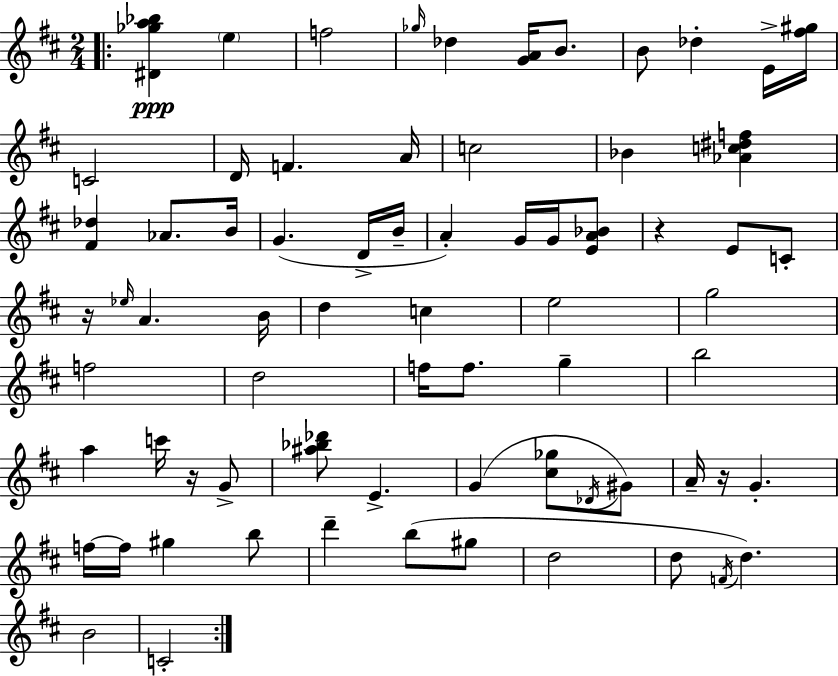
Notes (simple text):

[D#4,Gb5,A5,Bb5]/q E5/q F5/h {Gb5/s} Db5/q [G4,A4]/s B4/e. B4/e Db5/q E4/s [F#5,G#5]/s C4/h D4/s F4/q. A4/s C5/h Bb4/q [Ab4,C5,D#5,F5]/q [F#4,Db5]/q Ab4/e. B4/s G4/q. D4/s B4/s A4/q G4/s G4/s [E4,A4,Bb4]/e R/q E4/e C4/e R/s {Eb5/s} A4/q. B4/s D5/q C5/q E5/h G5/h F5/h D5/h F5/s F5/e. G5/q B5/h A5/q C6/s R/s G4/e [A#5,Bb5,Db6]/e E4/q. G4/q [C#5,Gb5]/e {Db4/s} G#4/e A4/s R/s G4/q. F5/s F5/s G#5/q B5/e D6/q B5/e G#5/e D5/h D5/e {F4/s} D5/q. B4/h C4/h